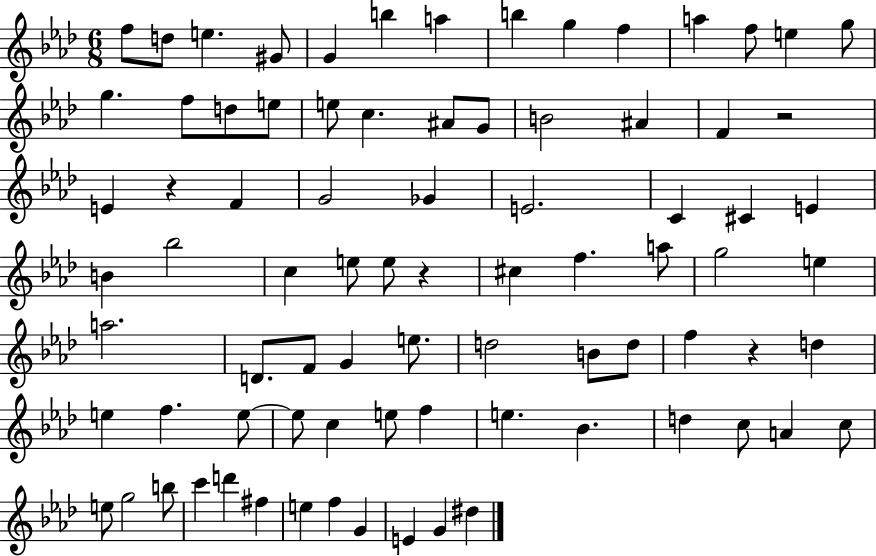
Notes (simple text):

F5/e D5/e E5/q. G#4/e G4/q B5/q A5/q B5/q G5/q F5/q A5/q F5/e E5/q G5/e G5/q. F5/e D5/e E5/e E5/e C5/q. A#4/e G4/e B4/h A#4/q F4/q R/h E4/q R/q F4/q G4/h Gb4/q E4/h. C4/q C#4/q E4/q B4/q Bb5/h C5/q E5/e E5/e R/q C#5/q F5/q. A5/e G5/h E5/q A5/h. D4/e. F4/e G4/q E5/e. D5/h B4/e D5/e F5/q R/q D5/q E5/q F5/q. E5/e E5/e C5/q E5/e F5/q E5/q. Bb4/q. D5/q C5/e A4/q C5/e E5/e G5/h B5/e C6/q D6/q F#5/q E5/q F5/q G4/q E4/q G4/q D#5/q